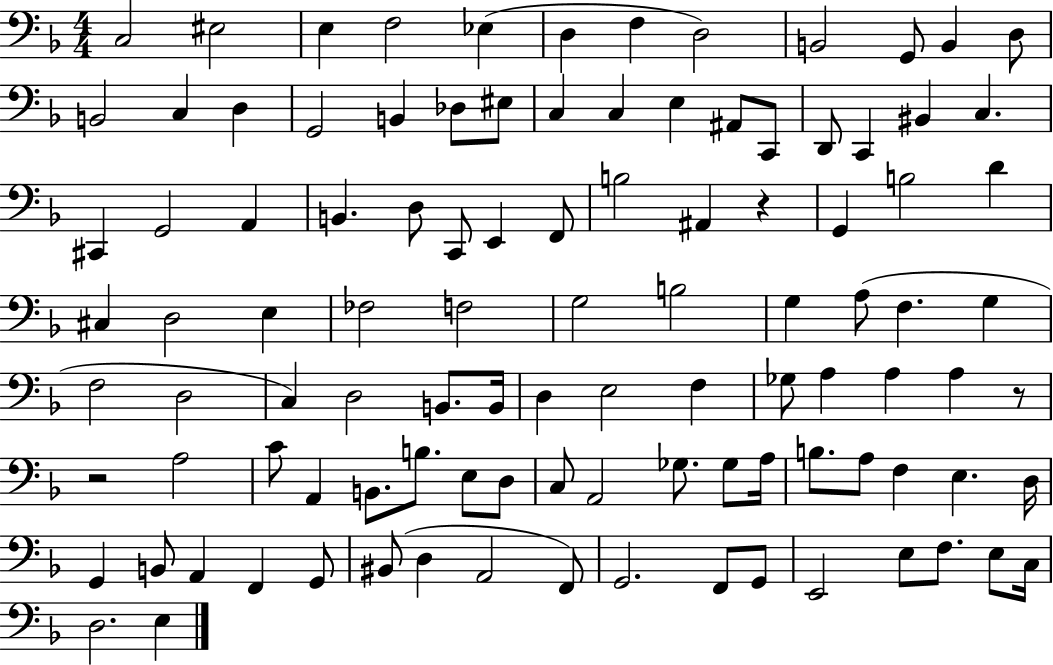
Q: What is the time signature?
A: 4/4